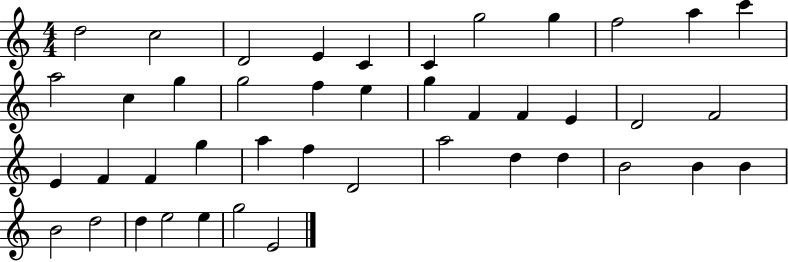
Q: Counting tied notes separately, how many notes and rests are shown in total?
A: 43